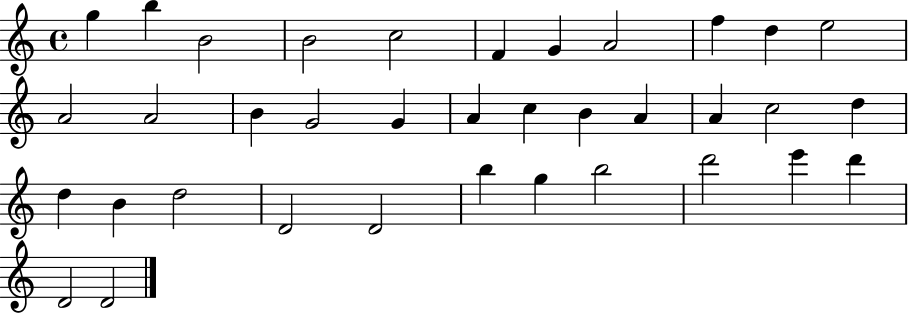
X:1
T:
M:C
L:1/8
K:C
g2 b2 B4 | B4 c4 | F2 G2 A4 | f2 d2 e4 |
A4 A4 | B2 G4 G2 | A2 c2 B2 A2 | A2 c4 d2 |
d2 B2 d4 | D4 D4 | b2 g2 b4 | d'4 e'2 d'2 |
D4 D4 |]